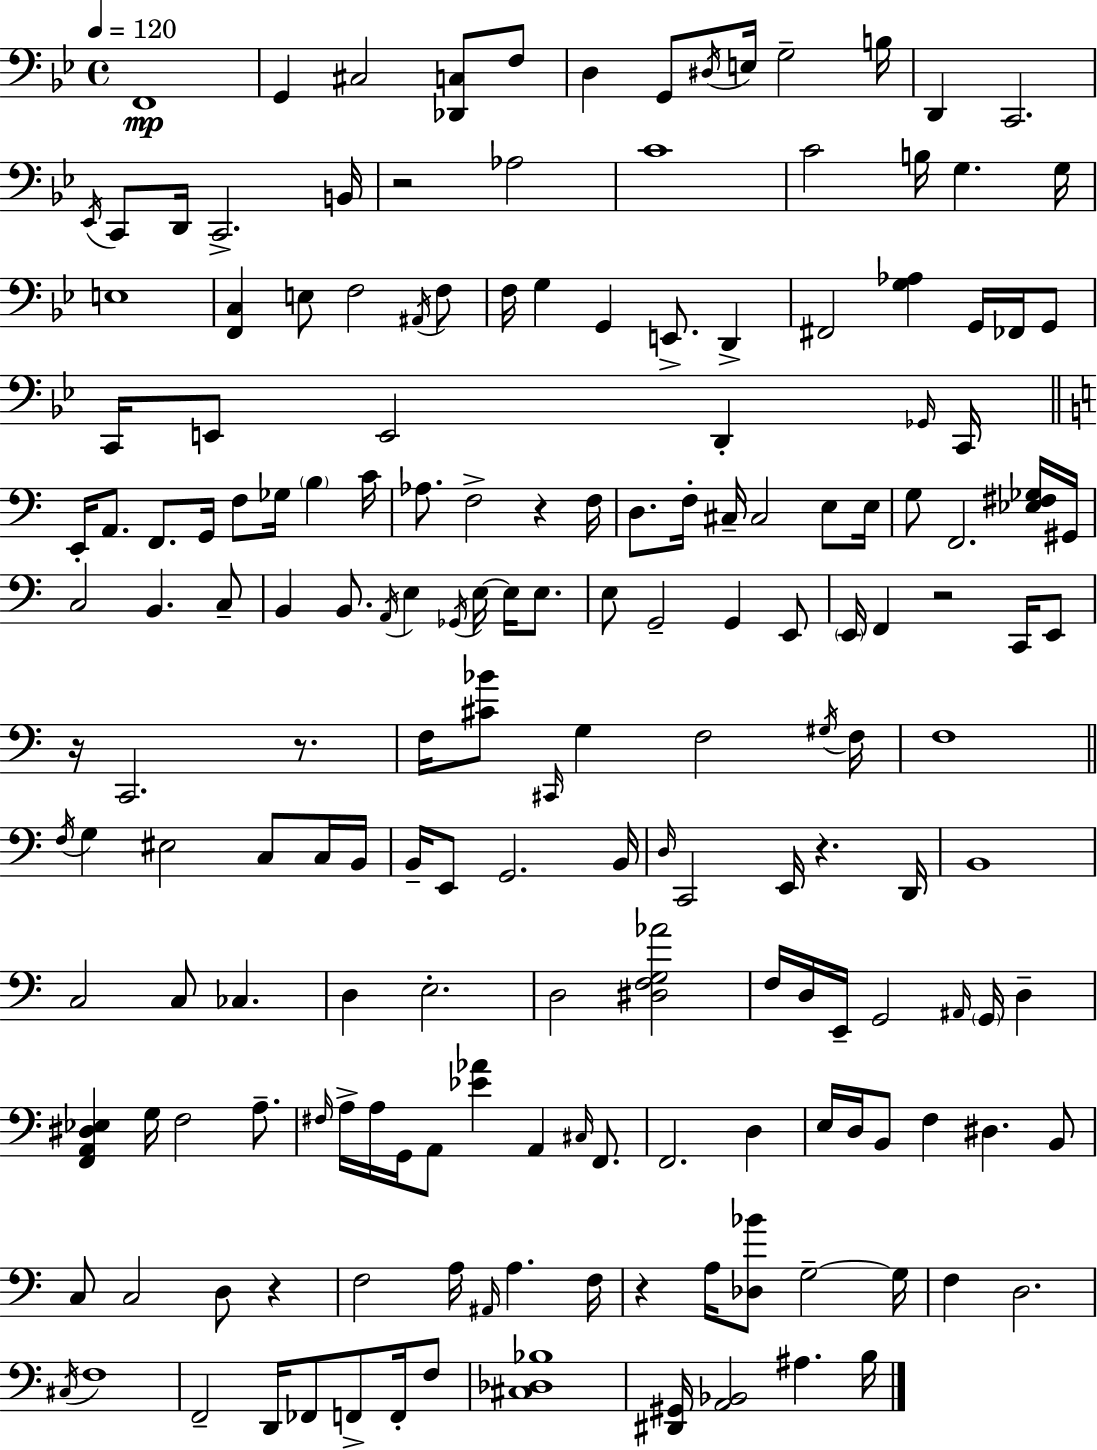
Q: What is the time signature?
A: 4/4